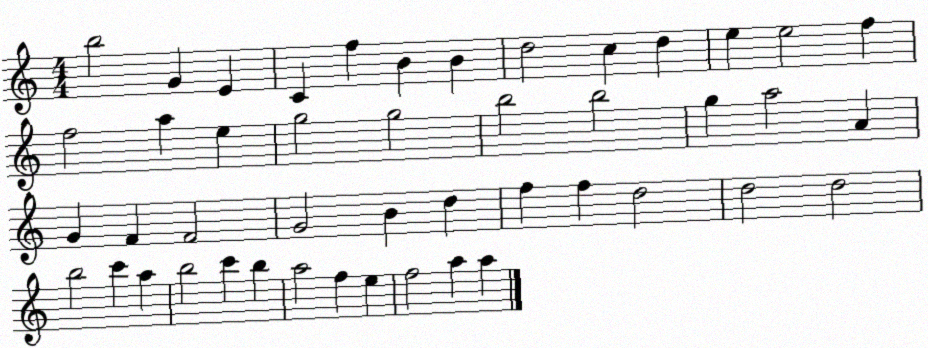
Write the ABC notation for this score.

X:1
T:
M:4/4
L:1/8
K:C
b4 G2 E2 | C2 f2 B2 B2 | d4 c2 d2 | e2 e4 f2 |
f4 a2 e2 | g4 g4 | b4 b4 | g2 a4 A2 |
G2 F2 F4 | G4 B2 d2 | f2 f2 d4 | d4 d4 |
b4 c'2 a2 | b4 c'2 b2 | a4 f2 e2 | f4 a2 a2 |]